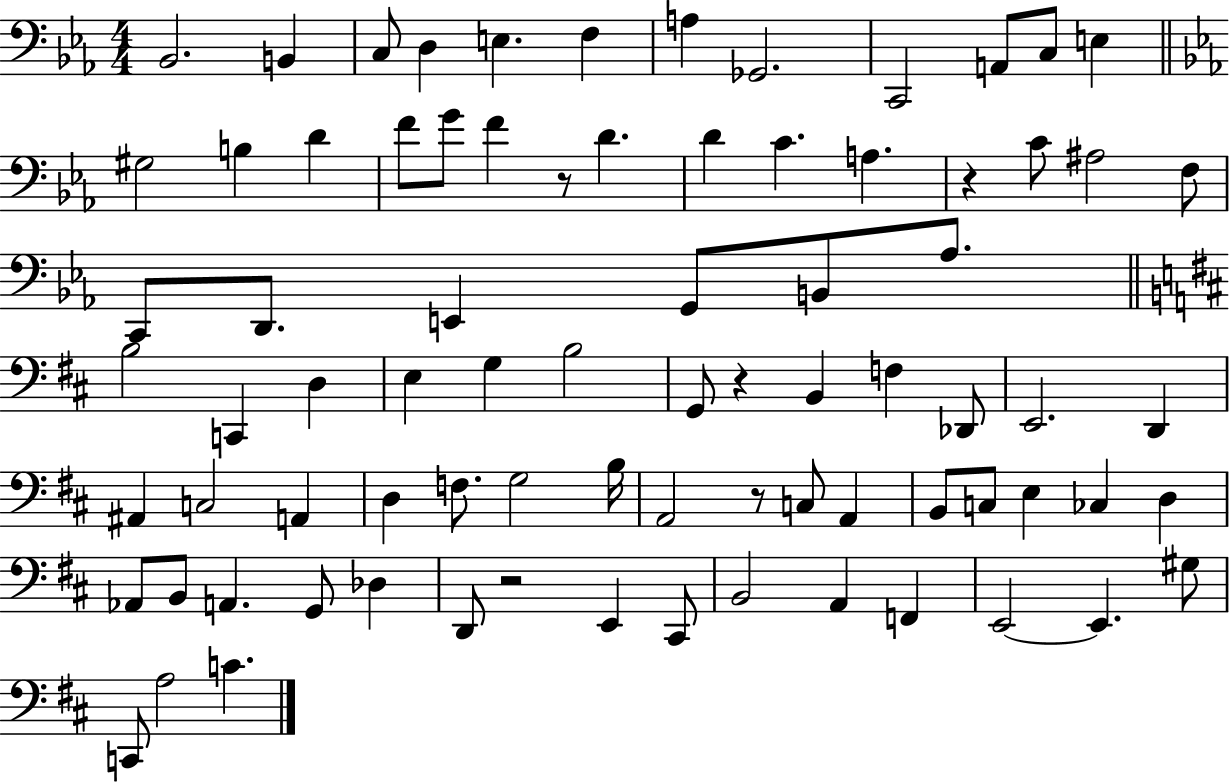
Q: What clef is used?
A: bass